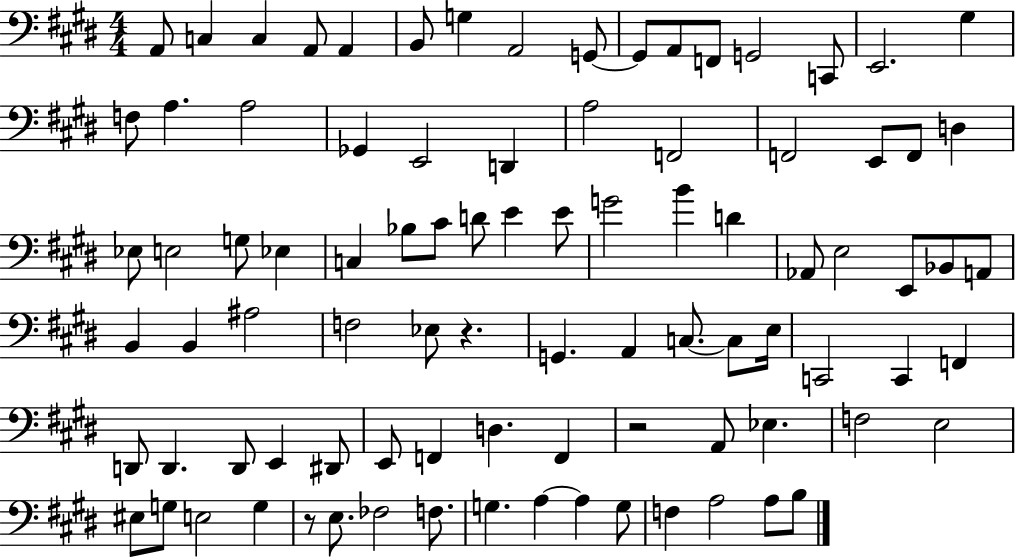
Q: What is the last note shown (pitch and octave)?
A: B3